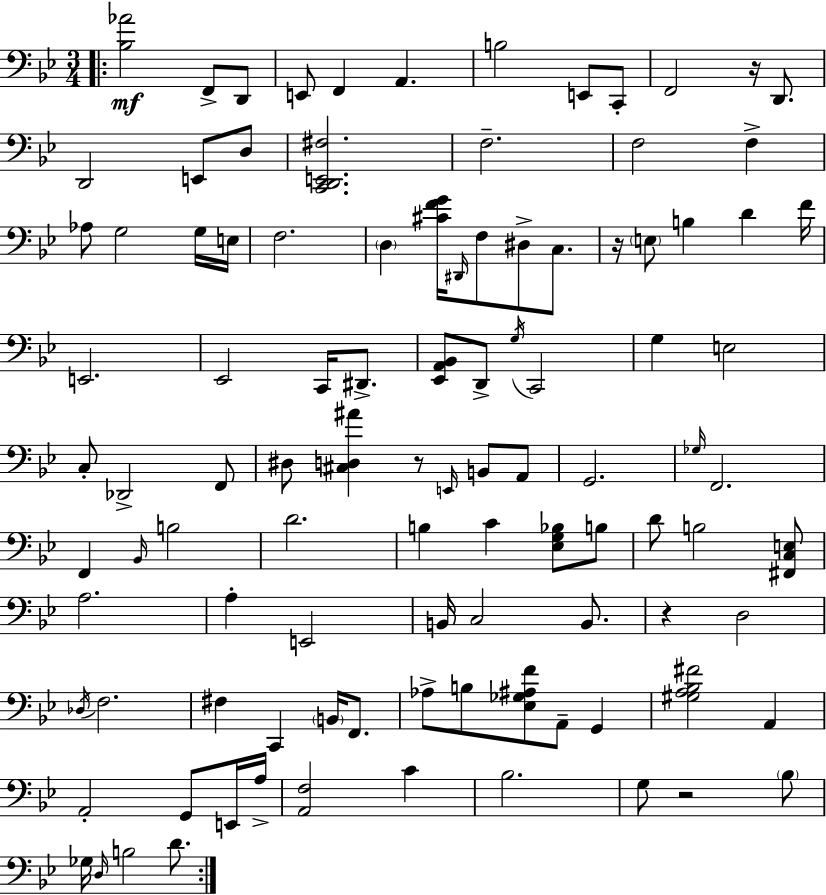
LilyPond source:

{
  \clef bass
  \numericTimeSignature
  \time 3/4
  \key g \minor
  \repeat volta 2 { \bar ".|:" <bes aes'>2\mf f,8-> d,8 | e,8 f,4 a,4. | b2 e,8 c,8-. | f,2 r16 d,8. | \break d,2 e,8 d8 | <c, d, e, fis>2. | f2.-- | f2 f4-> | \break aes8 g2 g16 e16 | f2. | \parenthesize d4 <cis' f' g'>16 \grace { dis,16 } f8 dis8-> c8. | r16 \parenthesize e8 b4 d'4 f'16 | \break e,2. | ees,2 c,16 dis,8.-> | <ees, a, bes,>8 d,8-> \acciaccatura { g16 } c,2 | g4 e2 | \break c8-. des,2-> f,8 | dis8 <cis d ais'>4 r8 \grace { e,16 } b,8 a,8 | g,2. | \grace { ges16 } f,2. | \break f,4 \grace { bes,16 } b2 | d'2. | b4 c'4 <ees g bes>8 b8 | d'8 b2 <fis, c e>8 | \break a2. | a4-. e,2 | b,16 c2 b,8. | r4 d2 | \break \acciaccatura { des16 } f2. | fis4 c,4 \parenthesize b,16 f,8. | aes8-> b8 <ees ges ais f'>8 a,8-- g,4 | <gis a bes fis'>2 a,4 | \break a,2-. g,8 e,16 a16-> | <a, f>2 c'4 | bes2. | g8 r2 \parenthesize bes8 | \break ges16 \grace { d16 } b2 d'8. | }
}